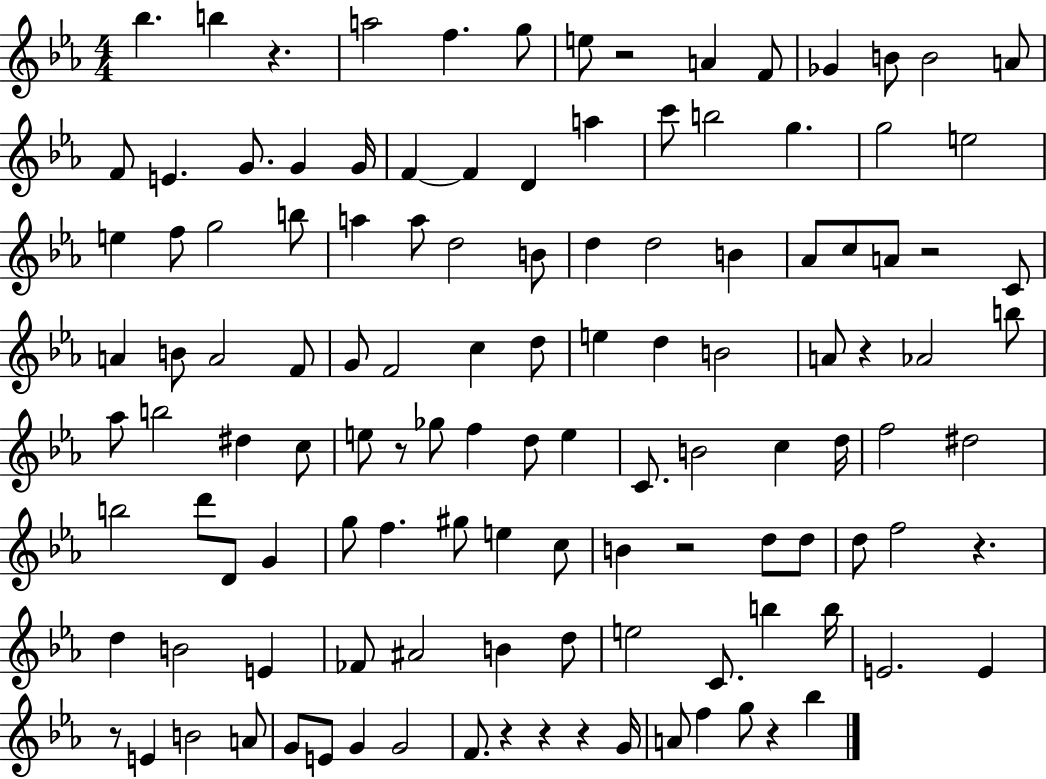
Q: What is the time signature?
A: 4/4